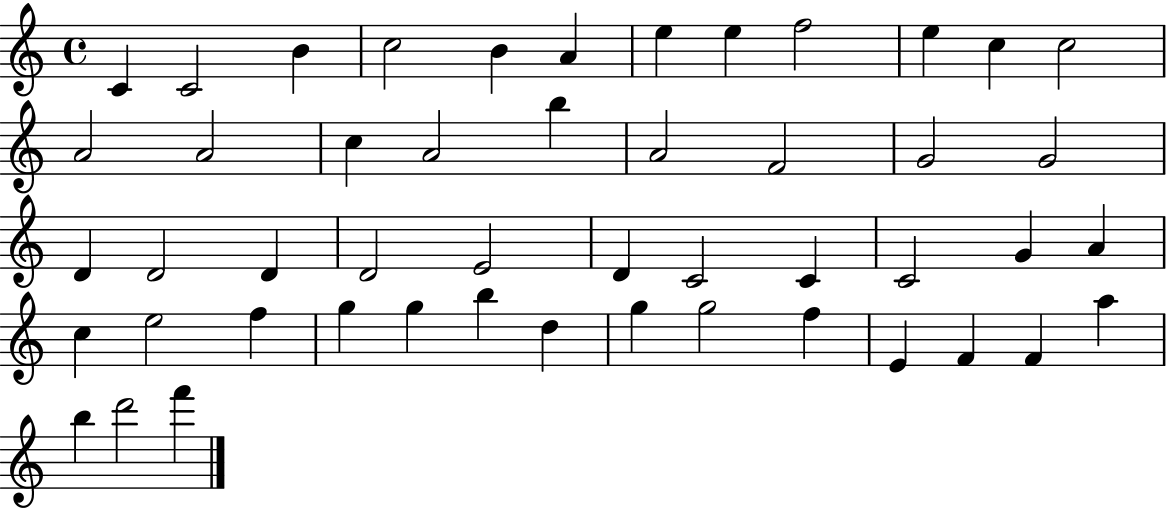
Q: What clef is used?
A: treble